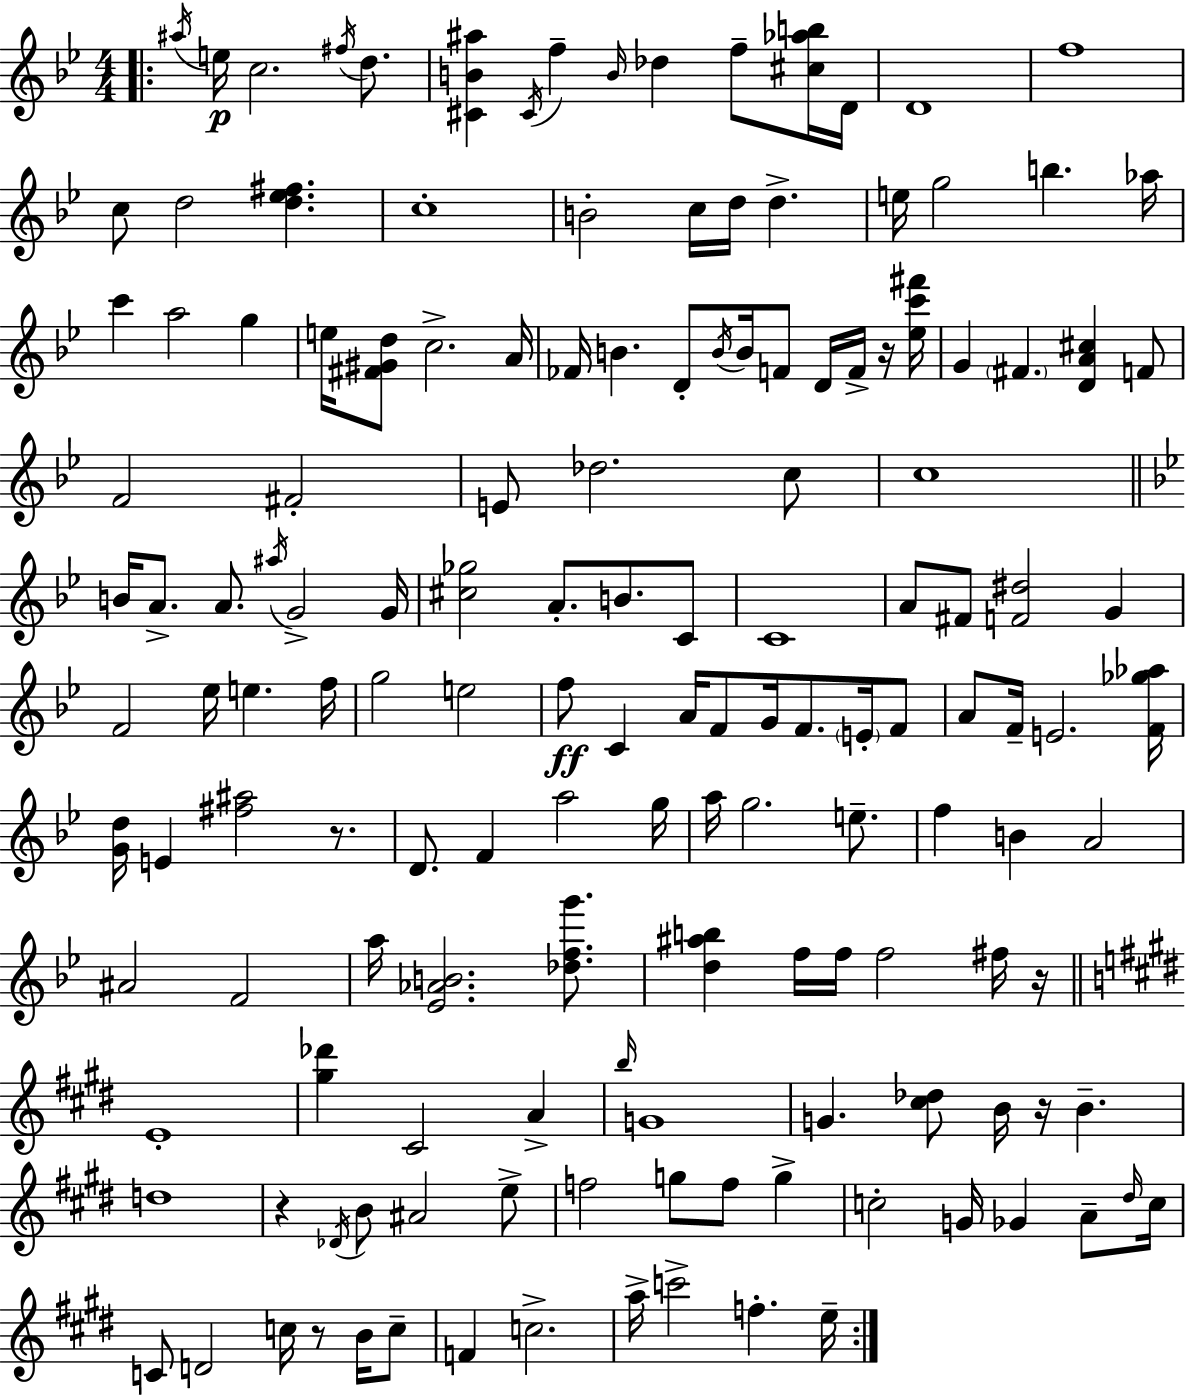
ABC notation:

X:1
T:
M:4/4
L:1/8
K:Bb
|: {/^a/2} !p!=e/2 c6 {/^f/2} d3/2 | [^C=B^a]2 {/^C/2} !tenuto!f2 {=B/2} _d2 !tenuto!f [^c_a=b]/2 =D/2 | D8 | f8 |
c d4 [de^f]3 | .c8 | .=B4 c/2 d/2 !accent!d3 | =e/2 g4 =b3 _a/2 |
c'2 a4 g2 | =e/2 [^F^Gd] !accent!c6 A/2 | _F/2 =B3 .D {/=B/2} =B/2 =F D/2 !accent!=F/2 z/2 [ec'^f']/2 | G2 ^F3 [DA^c]2 =F |
F4 .^F4 | =E _d6 c | c8 ||
K:Bb
=B/2 !accent!A3/2 A3/2 {/^a/2} !accent!G4 G/2 | [^c_g]4 .A3/2 =B3/2 =C | C8 | A ^F [=F^d]4 G2 |
F4 e/2 =e3 f/2 | g4 =e4 | !ff!f C2 A/2 F G/2 F3/2 .=E/2 F | A !tenuto!F/2 =E6 [F_g_a]/2 |
[Gd]/2 =E2 [^f^a]4 z3/2 | D3/2 F2 a4 g/2 | a/2 g6 !tenuto!=e3/2 | f2 =B2 A4 |
^A4 F4 | a/2 [E_A=B]6 [_dfg']3/2 | [d^a=b]2 f/2 f/2 f4 ^f/2 z/2 ||
K:E
.E8 | [g_d']2 C4 !accent!A2 | {b/2} =G8 | =G3 [c_d] B/2 z/2 !tenuto!B3 |
=d8 | z2 {/_D/2} B ^A4 !accent!e | =f4 =g =f !accent!=g2 | .=c4 =G/2 _G2 !tenuto!A {d/2} =c/2 |
=C =D4 =c/2 z B/2 !tenuto!=c | =F2 !accent!=c6 | !accent!a/2 !accent!=c'4 .=f3 !tenuto!e/2 :|